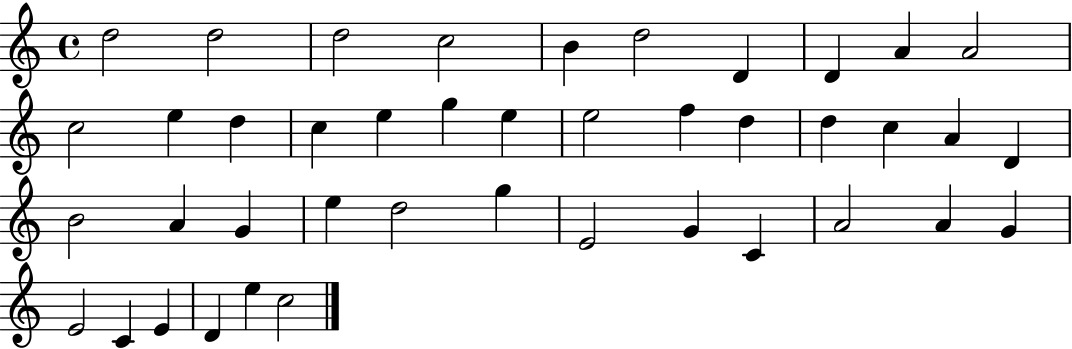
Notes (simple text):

D5/h D5/h D5/h C5/h B4/q D5/h D4/q D4/q A4/q A4/h C5/h E5/q D5/q C5/q E5/q G5/q E5/q E5/h F5/q D5/q D5/q C5/q A4/q D4/q B4/h A4/q G4/q E5/q D5/h G5/q E4/h G4/q C4/q A4/h A4/q G4/q E4/h C4/q E4/q D4/q E5/q C5/h